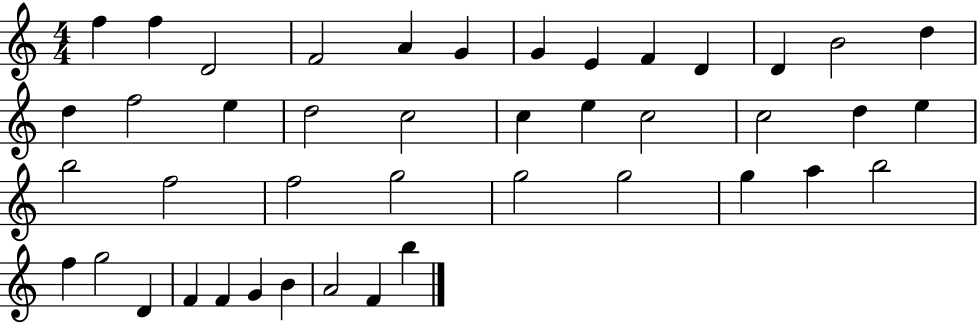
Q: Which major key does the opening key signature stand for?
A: C major